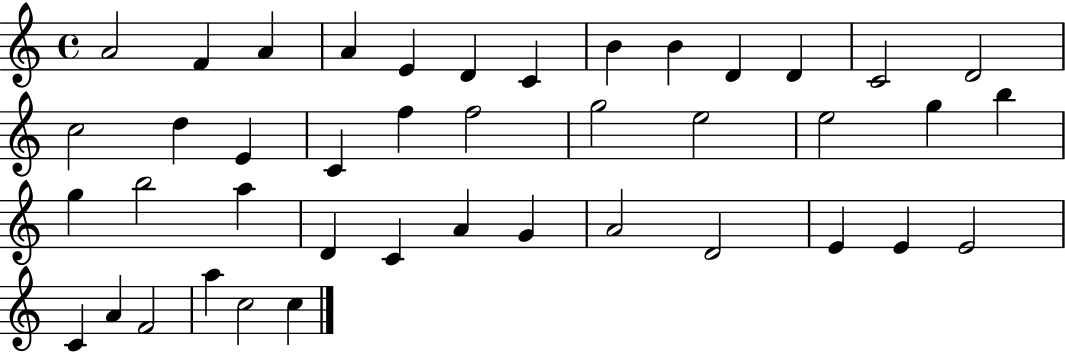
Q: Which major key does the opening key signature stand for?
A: C major